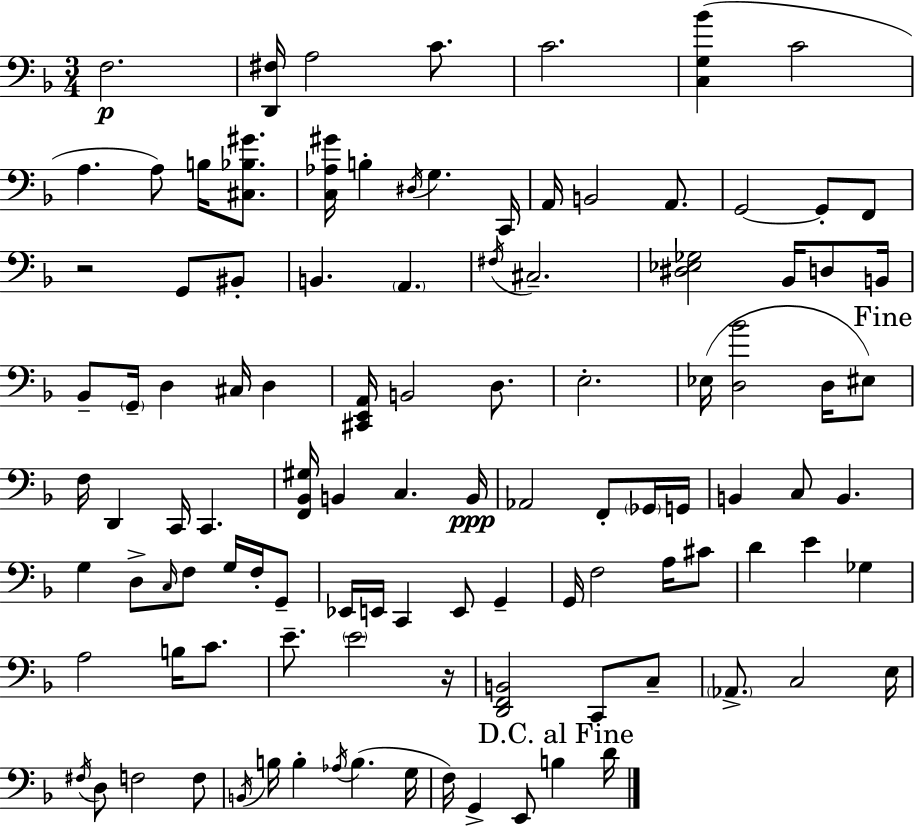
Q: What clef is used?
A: bass